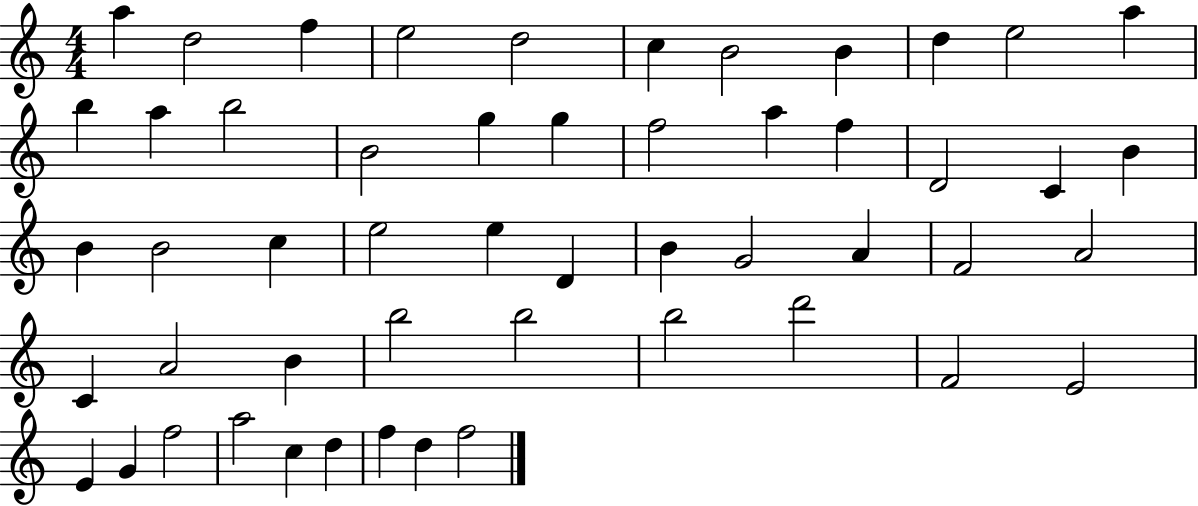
A5/q D5/h F5/q E5/h D5/h C5/q B4/h B4/q D5/q E5/h A5/q B5/q A5/q B5/h B4/h G5/q G5/q F5/h A5/q F5/q D4/h C4/q B4/q B4/q B4/h C5/q E5/h E5/q D4/q B4/q G4/h A4/q F4/h A4/h C4/q A4/h B4/q B5/h B5/h B5/h D6/h F4/h E4/h E4/q G4/q F5/h A5/h C5/q D5/q F5/q D5/q F5/h